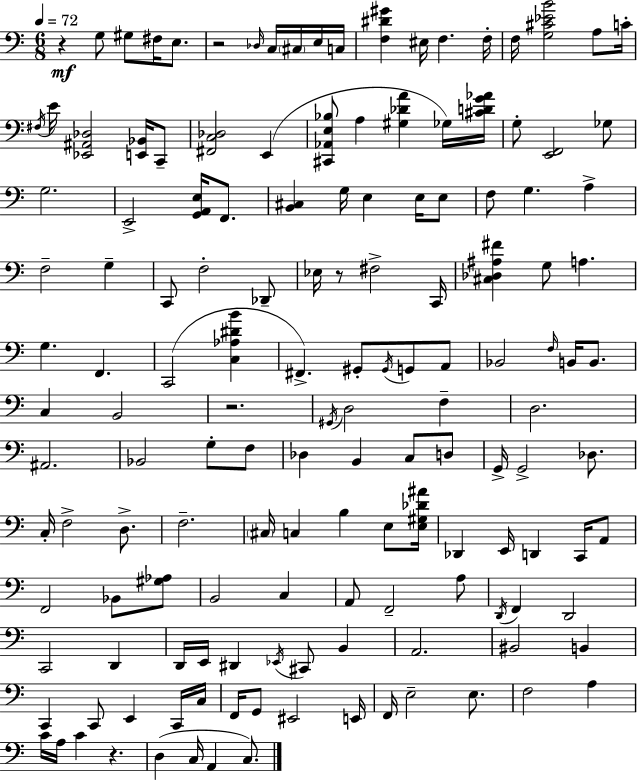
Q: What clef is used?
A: bass